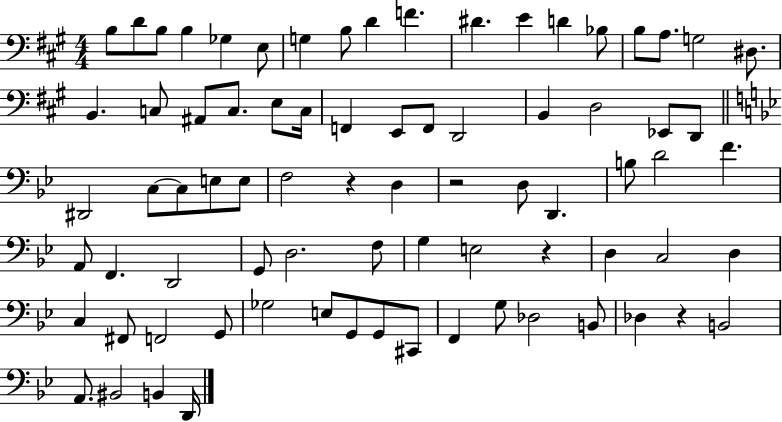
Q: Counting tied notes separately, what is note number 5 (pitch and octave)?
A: Gb3